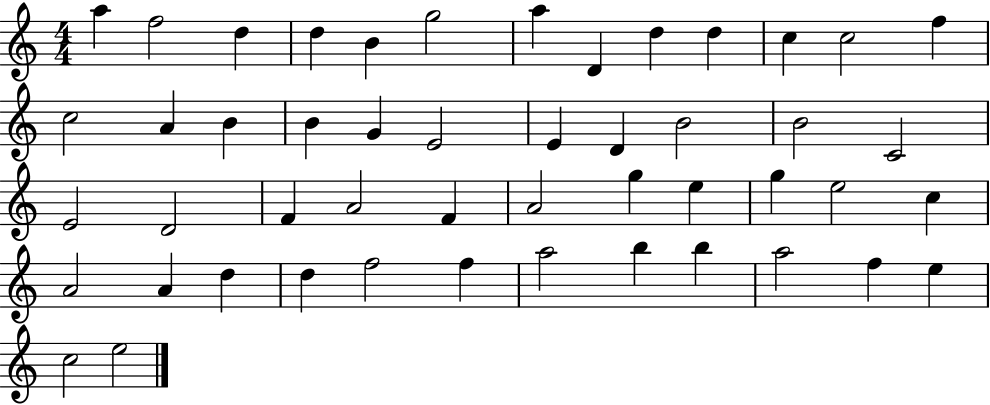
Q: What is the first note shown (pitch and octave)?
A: A5